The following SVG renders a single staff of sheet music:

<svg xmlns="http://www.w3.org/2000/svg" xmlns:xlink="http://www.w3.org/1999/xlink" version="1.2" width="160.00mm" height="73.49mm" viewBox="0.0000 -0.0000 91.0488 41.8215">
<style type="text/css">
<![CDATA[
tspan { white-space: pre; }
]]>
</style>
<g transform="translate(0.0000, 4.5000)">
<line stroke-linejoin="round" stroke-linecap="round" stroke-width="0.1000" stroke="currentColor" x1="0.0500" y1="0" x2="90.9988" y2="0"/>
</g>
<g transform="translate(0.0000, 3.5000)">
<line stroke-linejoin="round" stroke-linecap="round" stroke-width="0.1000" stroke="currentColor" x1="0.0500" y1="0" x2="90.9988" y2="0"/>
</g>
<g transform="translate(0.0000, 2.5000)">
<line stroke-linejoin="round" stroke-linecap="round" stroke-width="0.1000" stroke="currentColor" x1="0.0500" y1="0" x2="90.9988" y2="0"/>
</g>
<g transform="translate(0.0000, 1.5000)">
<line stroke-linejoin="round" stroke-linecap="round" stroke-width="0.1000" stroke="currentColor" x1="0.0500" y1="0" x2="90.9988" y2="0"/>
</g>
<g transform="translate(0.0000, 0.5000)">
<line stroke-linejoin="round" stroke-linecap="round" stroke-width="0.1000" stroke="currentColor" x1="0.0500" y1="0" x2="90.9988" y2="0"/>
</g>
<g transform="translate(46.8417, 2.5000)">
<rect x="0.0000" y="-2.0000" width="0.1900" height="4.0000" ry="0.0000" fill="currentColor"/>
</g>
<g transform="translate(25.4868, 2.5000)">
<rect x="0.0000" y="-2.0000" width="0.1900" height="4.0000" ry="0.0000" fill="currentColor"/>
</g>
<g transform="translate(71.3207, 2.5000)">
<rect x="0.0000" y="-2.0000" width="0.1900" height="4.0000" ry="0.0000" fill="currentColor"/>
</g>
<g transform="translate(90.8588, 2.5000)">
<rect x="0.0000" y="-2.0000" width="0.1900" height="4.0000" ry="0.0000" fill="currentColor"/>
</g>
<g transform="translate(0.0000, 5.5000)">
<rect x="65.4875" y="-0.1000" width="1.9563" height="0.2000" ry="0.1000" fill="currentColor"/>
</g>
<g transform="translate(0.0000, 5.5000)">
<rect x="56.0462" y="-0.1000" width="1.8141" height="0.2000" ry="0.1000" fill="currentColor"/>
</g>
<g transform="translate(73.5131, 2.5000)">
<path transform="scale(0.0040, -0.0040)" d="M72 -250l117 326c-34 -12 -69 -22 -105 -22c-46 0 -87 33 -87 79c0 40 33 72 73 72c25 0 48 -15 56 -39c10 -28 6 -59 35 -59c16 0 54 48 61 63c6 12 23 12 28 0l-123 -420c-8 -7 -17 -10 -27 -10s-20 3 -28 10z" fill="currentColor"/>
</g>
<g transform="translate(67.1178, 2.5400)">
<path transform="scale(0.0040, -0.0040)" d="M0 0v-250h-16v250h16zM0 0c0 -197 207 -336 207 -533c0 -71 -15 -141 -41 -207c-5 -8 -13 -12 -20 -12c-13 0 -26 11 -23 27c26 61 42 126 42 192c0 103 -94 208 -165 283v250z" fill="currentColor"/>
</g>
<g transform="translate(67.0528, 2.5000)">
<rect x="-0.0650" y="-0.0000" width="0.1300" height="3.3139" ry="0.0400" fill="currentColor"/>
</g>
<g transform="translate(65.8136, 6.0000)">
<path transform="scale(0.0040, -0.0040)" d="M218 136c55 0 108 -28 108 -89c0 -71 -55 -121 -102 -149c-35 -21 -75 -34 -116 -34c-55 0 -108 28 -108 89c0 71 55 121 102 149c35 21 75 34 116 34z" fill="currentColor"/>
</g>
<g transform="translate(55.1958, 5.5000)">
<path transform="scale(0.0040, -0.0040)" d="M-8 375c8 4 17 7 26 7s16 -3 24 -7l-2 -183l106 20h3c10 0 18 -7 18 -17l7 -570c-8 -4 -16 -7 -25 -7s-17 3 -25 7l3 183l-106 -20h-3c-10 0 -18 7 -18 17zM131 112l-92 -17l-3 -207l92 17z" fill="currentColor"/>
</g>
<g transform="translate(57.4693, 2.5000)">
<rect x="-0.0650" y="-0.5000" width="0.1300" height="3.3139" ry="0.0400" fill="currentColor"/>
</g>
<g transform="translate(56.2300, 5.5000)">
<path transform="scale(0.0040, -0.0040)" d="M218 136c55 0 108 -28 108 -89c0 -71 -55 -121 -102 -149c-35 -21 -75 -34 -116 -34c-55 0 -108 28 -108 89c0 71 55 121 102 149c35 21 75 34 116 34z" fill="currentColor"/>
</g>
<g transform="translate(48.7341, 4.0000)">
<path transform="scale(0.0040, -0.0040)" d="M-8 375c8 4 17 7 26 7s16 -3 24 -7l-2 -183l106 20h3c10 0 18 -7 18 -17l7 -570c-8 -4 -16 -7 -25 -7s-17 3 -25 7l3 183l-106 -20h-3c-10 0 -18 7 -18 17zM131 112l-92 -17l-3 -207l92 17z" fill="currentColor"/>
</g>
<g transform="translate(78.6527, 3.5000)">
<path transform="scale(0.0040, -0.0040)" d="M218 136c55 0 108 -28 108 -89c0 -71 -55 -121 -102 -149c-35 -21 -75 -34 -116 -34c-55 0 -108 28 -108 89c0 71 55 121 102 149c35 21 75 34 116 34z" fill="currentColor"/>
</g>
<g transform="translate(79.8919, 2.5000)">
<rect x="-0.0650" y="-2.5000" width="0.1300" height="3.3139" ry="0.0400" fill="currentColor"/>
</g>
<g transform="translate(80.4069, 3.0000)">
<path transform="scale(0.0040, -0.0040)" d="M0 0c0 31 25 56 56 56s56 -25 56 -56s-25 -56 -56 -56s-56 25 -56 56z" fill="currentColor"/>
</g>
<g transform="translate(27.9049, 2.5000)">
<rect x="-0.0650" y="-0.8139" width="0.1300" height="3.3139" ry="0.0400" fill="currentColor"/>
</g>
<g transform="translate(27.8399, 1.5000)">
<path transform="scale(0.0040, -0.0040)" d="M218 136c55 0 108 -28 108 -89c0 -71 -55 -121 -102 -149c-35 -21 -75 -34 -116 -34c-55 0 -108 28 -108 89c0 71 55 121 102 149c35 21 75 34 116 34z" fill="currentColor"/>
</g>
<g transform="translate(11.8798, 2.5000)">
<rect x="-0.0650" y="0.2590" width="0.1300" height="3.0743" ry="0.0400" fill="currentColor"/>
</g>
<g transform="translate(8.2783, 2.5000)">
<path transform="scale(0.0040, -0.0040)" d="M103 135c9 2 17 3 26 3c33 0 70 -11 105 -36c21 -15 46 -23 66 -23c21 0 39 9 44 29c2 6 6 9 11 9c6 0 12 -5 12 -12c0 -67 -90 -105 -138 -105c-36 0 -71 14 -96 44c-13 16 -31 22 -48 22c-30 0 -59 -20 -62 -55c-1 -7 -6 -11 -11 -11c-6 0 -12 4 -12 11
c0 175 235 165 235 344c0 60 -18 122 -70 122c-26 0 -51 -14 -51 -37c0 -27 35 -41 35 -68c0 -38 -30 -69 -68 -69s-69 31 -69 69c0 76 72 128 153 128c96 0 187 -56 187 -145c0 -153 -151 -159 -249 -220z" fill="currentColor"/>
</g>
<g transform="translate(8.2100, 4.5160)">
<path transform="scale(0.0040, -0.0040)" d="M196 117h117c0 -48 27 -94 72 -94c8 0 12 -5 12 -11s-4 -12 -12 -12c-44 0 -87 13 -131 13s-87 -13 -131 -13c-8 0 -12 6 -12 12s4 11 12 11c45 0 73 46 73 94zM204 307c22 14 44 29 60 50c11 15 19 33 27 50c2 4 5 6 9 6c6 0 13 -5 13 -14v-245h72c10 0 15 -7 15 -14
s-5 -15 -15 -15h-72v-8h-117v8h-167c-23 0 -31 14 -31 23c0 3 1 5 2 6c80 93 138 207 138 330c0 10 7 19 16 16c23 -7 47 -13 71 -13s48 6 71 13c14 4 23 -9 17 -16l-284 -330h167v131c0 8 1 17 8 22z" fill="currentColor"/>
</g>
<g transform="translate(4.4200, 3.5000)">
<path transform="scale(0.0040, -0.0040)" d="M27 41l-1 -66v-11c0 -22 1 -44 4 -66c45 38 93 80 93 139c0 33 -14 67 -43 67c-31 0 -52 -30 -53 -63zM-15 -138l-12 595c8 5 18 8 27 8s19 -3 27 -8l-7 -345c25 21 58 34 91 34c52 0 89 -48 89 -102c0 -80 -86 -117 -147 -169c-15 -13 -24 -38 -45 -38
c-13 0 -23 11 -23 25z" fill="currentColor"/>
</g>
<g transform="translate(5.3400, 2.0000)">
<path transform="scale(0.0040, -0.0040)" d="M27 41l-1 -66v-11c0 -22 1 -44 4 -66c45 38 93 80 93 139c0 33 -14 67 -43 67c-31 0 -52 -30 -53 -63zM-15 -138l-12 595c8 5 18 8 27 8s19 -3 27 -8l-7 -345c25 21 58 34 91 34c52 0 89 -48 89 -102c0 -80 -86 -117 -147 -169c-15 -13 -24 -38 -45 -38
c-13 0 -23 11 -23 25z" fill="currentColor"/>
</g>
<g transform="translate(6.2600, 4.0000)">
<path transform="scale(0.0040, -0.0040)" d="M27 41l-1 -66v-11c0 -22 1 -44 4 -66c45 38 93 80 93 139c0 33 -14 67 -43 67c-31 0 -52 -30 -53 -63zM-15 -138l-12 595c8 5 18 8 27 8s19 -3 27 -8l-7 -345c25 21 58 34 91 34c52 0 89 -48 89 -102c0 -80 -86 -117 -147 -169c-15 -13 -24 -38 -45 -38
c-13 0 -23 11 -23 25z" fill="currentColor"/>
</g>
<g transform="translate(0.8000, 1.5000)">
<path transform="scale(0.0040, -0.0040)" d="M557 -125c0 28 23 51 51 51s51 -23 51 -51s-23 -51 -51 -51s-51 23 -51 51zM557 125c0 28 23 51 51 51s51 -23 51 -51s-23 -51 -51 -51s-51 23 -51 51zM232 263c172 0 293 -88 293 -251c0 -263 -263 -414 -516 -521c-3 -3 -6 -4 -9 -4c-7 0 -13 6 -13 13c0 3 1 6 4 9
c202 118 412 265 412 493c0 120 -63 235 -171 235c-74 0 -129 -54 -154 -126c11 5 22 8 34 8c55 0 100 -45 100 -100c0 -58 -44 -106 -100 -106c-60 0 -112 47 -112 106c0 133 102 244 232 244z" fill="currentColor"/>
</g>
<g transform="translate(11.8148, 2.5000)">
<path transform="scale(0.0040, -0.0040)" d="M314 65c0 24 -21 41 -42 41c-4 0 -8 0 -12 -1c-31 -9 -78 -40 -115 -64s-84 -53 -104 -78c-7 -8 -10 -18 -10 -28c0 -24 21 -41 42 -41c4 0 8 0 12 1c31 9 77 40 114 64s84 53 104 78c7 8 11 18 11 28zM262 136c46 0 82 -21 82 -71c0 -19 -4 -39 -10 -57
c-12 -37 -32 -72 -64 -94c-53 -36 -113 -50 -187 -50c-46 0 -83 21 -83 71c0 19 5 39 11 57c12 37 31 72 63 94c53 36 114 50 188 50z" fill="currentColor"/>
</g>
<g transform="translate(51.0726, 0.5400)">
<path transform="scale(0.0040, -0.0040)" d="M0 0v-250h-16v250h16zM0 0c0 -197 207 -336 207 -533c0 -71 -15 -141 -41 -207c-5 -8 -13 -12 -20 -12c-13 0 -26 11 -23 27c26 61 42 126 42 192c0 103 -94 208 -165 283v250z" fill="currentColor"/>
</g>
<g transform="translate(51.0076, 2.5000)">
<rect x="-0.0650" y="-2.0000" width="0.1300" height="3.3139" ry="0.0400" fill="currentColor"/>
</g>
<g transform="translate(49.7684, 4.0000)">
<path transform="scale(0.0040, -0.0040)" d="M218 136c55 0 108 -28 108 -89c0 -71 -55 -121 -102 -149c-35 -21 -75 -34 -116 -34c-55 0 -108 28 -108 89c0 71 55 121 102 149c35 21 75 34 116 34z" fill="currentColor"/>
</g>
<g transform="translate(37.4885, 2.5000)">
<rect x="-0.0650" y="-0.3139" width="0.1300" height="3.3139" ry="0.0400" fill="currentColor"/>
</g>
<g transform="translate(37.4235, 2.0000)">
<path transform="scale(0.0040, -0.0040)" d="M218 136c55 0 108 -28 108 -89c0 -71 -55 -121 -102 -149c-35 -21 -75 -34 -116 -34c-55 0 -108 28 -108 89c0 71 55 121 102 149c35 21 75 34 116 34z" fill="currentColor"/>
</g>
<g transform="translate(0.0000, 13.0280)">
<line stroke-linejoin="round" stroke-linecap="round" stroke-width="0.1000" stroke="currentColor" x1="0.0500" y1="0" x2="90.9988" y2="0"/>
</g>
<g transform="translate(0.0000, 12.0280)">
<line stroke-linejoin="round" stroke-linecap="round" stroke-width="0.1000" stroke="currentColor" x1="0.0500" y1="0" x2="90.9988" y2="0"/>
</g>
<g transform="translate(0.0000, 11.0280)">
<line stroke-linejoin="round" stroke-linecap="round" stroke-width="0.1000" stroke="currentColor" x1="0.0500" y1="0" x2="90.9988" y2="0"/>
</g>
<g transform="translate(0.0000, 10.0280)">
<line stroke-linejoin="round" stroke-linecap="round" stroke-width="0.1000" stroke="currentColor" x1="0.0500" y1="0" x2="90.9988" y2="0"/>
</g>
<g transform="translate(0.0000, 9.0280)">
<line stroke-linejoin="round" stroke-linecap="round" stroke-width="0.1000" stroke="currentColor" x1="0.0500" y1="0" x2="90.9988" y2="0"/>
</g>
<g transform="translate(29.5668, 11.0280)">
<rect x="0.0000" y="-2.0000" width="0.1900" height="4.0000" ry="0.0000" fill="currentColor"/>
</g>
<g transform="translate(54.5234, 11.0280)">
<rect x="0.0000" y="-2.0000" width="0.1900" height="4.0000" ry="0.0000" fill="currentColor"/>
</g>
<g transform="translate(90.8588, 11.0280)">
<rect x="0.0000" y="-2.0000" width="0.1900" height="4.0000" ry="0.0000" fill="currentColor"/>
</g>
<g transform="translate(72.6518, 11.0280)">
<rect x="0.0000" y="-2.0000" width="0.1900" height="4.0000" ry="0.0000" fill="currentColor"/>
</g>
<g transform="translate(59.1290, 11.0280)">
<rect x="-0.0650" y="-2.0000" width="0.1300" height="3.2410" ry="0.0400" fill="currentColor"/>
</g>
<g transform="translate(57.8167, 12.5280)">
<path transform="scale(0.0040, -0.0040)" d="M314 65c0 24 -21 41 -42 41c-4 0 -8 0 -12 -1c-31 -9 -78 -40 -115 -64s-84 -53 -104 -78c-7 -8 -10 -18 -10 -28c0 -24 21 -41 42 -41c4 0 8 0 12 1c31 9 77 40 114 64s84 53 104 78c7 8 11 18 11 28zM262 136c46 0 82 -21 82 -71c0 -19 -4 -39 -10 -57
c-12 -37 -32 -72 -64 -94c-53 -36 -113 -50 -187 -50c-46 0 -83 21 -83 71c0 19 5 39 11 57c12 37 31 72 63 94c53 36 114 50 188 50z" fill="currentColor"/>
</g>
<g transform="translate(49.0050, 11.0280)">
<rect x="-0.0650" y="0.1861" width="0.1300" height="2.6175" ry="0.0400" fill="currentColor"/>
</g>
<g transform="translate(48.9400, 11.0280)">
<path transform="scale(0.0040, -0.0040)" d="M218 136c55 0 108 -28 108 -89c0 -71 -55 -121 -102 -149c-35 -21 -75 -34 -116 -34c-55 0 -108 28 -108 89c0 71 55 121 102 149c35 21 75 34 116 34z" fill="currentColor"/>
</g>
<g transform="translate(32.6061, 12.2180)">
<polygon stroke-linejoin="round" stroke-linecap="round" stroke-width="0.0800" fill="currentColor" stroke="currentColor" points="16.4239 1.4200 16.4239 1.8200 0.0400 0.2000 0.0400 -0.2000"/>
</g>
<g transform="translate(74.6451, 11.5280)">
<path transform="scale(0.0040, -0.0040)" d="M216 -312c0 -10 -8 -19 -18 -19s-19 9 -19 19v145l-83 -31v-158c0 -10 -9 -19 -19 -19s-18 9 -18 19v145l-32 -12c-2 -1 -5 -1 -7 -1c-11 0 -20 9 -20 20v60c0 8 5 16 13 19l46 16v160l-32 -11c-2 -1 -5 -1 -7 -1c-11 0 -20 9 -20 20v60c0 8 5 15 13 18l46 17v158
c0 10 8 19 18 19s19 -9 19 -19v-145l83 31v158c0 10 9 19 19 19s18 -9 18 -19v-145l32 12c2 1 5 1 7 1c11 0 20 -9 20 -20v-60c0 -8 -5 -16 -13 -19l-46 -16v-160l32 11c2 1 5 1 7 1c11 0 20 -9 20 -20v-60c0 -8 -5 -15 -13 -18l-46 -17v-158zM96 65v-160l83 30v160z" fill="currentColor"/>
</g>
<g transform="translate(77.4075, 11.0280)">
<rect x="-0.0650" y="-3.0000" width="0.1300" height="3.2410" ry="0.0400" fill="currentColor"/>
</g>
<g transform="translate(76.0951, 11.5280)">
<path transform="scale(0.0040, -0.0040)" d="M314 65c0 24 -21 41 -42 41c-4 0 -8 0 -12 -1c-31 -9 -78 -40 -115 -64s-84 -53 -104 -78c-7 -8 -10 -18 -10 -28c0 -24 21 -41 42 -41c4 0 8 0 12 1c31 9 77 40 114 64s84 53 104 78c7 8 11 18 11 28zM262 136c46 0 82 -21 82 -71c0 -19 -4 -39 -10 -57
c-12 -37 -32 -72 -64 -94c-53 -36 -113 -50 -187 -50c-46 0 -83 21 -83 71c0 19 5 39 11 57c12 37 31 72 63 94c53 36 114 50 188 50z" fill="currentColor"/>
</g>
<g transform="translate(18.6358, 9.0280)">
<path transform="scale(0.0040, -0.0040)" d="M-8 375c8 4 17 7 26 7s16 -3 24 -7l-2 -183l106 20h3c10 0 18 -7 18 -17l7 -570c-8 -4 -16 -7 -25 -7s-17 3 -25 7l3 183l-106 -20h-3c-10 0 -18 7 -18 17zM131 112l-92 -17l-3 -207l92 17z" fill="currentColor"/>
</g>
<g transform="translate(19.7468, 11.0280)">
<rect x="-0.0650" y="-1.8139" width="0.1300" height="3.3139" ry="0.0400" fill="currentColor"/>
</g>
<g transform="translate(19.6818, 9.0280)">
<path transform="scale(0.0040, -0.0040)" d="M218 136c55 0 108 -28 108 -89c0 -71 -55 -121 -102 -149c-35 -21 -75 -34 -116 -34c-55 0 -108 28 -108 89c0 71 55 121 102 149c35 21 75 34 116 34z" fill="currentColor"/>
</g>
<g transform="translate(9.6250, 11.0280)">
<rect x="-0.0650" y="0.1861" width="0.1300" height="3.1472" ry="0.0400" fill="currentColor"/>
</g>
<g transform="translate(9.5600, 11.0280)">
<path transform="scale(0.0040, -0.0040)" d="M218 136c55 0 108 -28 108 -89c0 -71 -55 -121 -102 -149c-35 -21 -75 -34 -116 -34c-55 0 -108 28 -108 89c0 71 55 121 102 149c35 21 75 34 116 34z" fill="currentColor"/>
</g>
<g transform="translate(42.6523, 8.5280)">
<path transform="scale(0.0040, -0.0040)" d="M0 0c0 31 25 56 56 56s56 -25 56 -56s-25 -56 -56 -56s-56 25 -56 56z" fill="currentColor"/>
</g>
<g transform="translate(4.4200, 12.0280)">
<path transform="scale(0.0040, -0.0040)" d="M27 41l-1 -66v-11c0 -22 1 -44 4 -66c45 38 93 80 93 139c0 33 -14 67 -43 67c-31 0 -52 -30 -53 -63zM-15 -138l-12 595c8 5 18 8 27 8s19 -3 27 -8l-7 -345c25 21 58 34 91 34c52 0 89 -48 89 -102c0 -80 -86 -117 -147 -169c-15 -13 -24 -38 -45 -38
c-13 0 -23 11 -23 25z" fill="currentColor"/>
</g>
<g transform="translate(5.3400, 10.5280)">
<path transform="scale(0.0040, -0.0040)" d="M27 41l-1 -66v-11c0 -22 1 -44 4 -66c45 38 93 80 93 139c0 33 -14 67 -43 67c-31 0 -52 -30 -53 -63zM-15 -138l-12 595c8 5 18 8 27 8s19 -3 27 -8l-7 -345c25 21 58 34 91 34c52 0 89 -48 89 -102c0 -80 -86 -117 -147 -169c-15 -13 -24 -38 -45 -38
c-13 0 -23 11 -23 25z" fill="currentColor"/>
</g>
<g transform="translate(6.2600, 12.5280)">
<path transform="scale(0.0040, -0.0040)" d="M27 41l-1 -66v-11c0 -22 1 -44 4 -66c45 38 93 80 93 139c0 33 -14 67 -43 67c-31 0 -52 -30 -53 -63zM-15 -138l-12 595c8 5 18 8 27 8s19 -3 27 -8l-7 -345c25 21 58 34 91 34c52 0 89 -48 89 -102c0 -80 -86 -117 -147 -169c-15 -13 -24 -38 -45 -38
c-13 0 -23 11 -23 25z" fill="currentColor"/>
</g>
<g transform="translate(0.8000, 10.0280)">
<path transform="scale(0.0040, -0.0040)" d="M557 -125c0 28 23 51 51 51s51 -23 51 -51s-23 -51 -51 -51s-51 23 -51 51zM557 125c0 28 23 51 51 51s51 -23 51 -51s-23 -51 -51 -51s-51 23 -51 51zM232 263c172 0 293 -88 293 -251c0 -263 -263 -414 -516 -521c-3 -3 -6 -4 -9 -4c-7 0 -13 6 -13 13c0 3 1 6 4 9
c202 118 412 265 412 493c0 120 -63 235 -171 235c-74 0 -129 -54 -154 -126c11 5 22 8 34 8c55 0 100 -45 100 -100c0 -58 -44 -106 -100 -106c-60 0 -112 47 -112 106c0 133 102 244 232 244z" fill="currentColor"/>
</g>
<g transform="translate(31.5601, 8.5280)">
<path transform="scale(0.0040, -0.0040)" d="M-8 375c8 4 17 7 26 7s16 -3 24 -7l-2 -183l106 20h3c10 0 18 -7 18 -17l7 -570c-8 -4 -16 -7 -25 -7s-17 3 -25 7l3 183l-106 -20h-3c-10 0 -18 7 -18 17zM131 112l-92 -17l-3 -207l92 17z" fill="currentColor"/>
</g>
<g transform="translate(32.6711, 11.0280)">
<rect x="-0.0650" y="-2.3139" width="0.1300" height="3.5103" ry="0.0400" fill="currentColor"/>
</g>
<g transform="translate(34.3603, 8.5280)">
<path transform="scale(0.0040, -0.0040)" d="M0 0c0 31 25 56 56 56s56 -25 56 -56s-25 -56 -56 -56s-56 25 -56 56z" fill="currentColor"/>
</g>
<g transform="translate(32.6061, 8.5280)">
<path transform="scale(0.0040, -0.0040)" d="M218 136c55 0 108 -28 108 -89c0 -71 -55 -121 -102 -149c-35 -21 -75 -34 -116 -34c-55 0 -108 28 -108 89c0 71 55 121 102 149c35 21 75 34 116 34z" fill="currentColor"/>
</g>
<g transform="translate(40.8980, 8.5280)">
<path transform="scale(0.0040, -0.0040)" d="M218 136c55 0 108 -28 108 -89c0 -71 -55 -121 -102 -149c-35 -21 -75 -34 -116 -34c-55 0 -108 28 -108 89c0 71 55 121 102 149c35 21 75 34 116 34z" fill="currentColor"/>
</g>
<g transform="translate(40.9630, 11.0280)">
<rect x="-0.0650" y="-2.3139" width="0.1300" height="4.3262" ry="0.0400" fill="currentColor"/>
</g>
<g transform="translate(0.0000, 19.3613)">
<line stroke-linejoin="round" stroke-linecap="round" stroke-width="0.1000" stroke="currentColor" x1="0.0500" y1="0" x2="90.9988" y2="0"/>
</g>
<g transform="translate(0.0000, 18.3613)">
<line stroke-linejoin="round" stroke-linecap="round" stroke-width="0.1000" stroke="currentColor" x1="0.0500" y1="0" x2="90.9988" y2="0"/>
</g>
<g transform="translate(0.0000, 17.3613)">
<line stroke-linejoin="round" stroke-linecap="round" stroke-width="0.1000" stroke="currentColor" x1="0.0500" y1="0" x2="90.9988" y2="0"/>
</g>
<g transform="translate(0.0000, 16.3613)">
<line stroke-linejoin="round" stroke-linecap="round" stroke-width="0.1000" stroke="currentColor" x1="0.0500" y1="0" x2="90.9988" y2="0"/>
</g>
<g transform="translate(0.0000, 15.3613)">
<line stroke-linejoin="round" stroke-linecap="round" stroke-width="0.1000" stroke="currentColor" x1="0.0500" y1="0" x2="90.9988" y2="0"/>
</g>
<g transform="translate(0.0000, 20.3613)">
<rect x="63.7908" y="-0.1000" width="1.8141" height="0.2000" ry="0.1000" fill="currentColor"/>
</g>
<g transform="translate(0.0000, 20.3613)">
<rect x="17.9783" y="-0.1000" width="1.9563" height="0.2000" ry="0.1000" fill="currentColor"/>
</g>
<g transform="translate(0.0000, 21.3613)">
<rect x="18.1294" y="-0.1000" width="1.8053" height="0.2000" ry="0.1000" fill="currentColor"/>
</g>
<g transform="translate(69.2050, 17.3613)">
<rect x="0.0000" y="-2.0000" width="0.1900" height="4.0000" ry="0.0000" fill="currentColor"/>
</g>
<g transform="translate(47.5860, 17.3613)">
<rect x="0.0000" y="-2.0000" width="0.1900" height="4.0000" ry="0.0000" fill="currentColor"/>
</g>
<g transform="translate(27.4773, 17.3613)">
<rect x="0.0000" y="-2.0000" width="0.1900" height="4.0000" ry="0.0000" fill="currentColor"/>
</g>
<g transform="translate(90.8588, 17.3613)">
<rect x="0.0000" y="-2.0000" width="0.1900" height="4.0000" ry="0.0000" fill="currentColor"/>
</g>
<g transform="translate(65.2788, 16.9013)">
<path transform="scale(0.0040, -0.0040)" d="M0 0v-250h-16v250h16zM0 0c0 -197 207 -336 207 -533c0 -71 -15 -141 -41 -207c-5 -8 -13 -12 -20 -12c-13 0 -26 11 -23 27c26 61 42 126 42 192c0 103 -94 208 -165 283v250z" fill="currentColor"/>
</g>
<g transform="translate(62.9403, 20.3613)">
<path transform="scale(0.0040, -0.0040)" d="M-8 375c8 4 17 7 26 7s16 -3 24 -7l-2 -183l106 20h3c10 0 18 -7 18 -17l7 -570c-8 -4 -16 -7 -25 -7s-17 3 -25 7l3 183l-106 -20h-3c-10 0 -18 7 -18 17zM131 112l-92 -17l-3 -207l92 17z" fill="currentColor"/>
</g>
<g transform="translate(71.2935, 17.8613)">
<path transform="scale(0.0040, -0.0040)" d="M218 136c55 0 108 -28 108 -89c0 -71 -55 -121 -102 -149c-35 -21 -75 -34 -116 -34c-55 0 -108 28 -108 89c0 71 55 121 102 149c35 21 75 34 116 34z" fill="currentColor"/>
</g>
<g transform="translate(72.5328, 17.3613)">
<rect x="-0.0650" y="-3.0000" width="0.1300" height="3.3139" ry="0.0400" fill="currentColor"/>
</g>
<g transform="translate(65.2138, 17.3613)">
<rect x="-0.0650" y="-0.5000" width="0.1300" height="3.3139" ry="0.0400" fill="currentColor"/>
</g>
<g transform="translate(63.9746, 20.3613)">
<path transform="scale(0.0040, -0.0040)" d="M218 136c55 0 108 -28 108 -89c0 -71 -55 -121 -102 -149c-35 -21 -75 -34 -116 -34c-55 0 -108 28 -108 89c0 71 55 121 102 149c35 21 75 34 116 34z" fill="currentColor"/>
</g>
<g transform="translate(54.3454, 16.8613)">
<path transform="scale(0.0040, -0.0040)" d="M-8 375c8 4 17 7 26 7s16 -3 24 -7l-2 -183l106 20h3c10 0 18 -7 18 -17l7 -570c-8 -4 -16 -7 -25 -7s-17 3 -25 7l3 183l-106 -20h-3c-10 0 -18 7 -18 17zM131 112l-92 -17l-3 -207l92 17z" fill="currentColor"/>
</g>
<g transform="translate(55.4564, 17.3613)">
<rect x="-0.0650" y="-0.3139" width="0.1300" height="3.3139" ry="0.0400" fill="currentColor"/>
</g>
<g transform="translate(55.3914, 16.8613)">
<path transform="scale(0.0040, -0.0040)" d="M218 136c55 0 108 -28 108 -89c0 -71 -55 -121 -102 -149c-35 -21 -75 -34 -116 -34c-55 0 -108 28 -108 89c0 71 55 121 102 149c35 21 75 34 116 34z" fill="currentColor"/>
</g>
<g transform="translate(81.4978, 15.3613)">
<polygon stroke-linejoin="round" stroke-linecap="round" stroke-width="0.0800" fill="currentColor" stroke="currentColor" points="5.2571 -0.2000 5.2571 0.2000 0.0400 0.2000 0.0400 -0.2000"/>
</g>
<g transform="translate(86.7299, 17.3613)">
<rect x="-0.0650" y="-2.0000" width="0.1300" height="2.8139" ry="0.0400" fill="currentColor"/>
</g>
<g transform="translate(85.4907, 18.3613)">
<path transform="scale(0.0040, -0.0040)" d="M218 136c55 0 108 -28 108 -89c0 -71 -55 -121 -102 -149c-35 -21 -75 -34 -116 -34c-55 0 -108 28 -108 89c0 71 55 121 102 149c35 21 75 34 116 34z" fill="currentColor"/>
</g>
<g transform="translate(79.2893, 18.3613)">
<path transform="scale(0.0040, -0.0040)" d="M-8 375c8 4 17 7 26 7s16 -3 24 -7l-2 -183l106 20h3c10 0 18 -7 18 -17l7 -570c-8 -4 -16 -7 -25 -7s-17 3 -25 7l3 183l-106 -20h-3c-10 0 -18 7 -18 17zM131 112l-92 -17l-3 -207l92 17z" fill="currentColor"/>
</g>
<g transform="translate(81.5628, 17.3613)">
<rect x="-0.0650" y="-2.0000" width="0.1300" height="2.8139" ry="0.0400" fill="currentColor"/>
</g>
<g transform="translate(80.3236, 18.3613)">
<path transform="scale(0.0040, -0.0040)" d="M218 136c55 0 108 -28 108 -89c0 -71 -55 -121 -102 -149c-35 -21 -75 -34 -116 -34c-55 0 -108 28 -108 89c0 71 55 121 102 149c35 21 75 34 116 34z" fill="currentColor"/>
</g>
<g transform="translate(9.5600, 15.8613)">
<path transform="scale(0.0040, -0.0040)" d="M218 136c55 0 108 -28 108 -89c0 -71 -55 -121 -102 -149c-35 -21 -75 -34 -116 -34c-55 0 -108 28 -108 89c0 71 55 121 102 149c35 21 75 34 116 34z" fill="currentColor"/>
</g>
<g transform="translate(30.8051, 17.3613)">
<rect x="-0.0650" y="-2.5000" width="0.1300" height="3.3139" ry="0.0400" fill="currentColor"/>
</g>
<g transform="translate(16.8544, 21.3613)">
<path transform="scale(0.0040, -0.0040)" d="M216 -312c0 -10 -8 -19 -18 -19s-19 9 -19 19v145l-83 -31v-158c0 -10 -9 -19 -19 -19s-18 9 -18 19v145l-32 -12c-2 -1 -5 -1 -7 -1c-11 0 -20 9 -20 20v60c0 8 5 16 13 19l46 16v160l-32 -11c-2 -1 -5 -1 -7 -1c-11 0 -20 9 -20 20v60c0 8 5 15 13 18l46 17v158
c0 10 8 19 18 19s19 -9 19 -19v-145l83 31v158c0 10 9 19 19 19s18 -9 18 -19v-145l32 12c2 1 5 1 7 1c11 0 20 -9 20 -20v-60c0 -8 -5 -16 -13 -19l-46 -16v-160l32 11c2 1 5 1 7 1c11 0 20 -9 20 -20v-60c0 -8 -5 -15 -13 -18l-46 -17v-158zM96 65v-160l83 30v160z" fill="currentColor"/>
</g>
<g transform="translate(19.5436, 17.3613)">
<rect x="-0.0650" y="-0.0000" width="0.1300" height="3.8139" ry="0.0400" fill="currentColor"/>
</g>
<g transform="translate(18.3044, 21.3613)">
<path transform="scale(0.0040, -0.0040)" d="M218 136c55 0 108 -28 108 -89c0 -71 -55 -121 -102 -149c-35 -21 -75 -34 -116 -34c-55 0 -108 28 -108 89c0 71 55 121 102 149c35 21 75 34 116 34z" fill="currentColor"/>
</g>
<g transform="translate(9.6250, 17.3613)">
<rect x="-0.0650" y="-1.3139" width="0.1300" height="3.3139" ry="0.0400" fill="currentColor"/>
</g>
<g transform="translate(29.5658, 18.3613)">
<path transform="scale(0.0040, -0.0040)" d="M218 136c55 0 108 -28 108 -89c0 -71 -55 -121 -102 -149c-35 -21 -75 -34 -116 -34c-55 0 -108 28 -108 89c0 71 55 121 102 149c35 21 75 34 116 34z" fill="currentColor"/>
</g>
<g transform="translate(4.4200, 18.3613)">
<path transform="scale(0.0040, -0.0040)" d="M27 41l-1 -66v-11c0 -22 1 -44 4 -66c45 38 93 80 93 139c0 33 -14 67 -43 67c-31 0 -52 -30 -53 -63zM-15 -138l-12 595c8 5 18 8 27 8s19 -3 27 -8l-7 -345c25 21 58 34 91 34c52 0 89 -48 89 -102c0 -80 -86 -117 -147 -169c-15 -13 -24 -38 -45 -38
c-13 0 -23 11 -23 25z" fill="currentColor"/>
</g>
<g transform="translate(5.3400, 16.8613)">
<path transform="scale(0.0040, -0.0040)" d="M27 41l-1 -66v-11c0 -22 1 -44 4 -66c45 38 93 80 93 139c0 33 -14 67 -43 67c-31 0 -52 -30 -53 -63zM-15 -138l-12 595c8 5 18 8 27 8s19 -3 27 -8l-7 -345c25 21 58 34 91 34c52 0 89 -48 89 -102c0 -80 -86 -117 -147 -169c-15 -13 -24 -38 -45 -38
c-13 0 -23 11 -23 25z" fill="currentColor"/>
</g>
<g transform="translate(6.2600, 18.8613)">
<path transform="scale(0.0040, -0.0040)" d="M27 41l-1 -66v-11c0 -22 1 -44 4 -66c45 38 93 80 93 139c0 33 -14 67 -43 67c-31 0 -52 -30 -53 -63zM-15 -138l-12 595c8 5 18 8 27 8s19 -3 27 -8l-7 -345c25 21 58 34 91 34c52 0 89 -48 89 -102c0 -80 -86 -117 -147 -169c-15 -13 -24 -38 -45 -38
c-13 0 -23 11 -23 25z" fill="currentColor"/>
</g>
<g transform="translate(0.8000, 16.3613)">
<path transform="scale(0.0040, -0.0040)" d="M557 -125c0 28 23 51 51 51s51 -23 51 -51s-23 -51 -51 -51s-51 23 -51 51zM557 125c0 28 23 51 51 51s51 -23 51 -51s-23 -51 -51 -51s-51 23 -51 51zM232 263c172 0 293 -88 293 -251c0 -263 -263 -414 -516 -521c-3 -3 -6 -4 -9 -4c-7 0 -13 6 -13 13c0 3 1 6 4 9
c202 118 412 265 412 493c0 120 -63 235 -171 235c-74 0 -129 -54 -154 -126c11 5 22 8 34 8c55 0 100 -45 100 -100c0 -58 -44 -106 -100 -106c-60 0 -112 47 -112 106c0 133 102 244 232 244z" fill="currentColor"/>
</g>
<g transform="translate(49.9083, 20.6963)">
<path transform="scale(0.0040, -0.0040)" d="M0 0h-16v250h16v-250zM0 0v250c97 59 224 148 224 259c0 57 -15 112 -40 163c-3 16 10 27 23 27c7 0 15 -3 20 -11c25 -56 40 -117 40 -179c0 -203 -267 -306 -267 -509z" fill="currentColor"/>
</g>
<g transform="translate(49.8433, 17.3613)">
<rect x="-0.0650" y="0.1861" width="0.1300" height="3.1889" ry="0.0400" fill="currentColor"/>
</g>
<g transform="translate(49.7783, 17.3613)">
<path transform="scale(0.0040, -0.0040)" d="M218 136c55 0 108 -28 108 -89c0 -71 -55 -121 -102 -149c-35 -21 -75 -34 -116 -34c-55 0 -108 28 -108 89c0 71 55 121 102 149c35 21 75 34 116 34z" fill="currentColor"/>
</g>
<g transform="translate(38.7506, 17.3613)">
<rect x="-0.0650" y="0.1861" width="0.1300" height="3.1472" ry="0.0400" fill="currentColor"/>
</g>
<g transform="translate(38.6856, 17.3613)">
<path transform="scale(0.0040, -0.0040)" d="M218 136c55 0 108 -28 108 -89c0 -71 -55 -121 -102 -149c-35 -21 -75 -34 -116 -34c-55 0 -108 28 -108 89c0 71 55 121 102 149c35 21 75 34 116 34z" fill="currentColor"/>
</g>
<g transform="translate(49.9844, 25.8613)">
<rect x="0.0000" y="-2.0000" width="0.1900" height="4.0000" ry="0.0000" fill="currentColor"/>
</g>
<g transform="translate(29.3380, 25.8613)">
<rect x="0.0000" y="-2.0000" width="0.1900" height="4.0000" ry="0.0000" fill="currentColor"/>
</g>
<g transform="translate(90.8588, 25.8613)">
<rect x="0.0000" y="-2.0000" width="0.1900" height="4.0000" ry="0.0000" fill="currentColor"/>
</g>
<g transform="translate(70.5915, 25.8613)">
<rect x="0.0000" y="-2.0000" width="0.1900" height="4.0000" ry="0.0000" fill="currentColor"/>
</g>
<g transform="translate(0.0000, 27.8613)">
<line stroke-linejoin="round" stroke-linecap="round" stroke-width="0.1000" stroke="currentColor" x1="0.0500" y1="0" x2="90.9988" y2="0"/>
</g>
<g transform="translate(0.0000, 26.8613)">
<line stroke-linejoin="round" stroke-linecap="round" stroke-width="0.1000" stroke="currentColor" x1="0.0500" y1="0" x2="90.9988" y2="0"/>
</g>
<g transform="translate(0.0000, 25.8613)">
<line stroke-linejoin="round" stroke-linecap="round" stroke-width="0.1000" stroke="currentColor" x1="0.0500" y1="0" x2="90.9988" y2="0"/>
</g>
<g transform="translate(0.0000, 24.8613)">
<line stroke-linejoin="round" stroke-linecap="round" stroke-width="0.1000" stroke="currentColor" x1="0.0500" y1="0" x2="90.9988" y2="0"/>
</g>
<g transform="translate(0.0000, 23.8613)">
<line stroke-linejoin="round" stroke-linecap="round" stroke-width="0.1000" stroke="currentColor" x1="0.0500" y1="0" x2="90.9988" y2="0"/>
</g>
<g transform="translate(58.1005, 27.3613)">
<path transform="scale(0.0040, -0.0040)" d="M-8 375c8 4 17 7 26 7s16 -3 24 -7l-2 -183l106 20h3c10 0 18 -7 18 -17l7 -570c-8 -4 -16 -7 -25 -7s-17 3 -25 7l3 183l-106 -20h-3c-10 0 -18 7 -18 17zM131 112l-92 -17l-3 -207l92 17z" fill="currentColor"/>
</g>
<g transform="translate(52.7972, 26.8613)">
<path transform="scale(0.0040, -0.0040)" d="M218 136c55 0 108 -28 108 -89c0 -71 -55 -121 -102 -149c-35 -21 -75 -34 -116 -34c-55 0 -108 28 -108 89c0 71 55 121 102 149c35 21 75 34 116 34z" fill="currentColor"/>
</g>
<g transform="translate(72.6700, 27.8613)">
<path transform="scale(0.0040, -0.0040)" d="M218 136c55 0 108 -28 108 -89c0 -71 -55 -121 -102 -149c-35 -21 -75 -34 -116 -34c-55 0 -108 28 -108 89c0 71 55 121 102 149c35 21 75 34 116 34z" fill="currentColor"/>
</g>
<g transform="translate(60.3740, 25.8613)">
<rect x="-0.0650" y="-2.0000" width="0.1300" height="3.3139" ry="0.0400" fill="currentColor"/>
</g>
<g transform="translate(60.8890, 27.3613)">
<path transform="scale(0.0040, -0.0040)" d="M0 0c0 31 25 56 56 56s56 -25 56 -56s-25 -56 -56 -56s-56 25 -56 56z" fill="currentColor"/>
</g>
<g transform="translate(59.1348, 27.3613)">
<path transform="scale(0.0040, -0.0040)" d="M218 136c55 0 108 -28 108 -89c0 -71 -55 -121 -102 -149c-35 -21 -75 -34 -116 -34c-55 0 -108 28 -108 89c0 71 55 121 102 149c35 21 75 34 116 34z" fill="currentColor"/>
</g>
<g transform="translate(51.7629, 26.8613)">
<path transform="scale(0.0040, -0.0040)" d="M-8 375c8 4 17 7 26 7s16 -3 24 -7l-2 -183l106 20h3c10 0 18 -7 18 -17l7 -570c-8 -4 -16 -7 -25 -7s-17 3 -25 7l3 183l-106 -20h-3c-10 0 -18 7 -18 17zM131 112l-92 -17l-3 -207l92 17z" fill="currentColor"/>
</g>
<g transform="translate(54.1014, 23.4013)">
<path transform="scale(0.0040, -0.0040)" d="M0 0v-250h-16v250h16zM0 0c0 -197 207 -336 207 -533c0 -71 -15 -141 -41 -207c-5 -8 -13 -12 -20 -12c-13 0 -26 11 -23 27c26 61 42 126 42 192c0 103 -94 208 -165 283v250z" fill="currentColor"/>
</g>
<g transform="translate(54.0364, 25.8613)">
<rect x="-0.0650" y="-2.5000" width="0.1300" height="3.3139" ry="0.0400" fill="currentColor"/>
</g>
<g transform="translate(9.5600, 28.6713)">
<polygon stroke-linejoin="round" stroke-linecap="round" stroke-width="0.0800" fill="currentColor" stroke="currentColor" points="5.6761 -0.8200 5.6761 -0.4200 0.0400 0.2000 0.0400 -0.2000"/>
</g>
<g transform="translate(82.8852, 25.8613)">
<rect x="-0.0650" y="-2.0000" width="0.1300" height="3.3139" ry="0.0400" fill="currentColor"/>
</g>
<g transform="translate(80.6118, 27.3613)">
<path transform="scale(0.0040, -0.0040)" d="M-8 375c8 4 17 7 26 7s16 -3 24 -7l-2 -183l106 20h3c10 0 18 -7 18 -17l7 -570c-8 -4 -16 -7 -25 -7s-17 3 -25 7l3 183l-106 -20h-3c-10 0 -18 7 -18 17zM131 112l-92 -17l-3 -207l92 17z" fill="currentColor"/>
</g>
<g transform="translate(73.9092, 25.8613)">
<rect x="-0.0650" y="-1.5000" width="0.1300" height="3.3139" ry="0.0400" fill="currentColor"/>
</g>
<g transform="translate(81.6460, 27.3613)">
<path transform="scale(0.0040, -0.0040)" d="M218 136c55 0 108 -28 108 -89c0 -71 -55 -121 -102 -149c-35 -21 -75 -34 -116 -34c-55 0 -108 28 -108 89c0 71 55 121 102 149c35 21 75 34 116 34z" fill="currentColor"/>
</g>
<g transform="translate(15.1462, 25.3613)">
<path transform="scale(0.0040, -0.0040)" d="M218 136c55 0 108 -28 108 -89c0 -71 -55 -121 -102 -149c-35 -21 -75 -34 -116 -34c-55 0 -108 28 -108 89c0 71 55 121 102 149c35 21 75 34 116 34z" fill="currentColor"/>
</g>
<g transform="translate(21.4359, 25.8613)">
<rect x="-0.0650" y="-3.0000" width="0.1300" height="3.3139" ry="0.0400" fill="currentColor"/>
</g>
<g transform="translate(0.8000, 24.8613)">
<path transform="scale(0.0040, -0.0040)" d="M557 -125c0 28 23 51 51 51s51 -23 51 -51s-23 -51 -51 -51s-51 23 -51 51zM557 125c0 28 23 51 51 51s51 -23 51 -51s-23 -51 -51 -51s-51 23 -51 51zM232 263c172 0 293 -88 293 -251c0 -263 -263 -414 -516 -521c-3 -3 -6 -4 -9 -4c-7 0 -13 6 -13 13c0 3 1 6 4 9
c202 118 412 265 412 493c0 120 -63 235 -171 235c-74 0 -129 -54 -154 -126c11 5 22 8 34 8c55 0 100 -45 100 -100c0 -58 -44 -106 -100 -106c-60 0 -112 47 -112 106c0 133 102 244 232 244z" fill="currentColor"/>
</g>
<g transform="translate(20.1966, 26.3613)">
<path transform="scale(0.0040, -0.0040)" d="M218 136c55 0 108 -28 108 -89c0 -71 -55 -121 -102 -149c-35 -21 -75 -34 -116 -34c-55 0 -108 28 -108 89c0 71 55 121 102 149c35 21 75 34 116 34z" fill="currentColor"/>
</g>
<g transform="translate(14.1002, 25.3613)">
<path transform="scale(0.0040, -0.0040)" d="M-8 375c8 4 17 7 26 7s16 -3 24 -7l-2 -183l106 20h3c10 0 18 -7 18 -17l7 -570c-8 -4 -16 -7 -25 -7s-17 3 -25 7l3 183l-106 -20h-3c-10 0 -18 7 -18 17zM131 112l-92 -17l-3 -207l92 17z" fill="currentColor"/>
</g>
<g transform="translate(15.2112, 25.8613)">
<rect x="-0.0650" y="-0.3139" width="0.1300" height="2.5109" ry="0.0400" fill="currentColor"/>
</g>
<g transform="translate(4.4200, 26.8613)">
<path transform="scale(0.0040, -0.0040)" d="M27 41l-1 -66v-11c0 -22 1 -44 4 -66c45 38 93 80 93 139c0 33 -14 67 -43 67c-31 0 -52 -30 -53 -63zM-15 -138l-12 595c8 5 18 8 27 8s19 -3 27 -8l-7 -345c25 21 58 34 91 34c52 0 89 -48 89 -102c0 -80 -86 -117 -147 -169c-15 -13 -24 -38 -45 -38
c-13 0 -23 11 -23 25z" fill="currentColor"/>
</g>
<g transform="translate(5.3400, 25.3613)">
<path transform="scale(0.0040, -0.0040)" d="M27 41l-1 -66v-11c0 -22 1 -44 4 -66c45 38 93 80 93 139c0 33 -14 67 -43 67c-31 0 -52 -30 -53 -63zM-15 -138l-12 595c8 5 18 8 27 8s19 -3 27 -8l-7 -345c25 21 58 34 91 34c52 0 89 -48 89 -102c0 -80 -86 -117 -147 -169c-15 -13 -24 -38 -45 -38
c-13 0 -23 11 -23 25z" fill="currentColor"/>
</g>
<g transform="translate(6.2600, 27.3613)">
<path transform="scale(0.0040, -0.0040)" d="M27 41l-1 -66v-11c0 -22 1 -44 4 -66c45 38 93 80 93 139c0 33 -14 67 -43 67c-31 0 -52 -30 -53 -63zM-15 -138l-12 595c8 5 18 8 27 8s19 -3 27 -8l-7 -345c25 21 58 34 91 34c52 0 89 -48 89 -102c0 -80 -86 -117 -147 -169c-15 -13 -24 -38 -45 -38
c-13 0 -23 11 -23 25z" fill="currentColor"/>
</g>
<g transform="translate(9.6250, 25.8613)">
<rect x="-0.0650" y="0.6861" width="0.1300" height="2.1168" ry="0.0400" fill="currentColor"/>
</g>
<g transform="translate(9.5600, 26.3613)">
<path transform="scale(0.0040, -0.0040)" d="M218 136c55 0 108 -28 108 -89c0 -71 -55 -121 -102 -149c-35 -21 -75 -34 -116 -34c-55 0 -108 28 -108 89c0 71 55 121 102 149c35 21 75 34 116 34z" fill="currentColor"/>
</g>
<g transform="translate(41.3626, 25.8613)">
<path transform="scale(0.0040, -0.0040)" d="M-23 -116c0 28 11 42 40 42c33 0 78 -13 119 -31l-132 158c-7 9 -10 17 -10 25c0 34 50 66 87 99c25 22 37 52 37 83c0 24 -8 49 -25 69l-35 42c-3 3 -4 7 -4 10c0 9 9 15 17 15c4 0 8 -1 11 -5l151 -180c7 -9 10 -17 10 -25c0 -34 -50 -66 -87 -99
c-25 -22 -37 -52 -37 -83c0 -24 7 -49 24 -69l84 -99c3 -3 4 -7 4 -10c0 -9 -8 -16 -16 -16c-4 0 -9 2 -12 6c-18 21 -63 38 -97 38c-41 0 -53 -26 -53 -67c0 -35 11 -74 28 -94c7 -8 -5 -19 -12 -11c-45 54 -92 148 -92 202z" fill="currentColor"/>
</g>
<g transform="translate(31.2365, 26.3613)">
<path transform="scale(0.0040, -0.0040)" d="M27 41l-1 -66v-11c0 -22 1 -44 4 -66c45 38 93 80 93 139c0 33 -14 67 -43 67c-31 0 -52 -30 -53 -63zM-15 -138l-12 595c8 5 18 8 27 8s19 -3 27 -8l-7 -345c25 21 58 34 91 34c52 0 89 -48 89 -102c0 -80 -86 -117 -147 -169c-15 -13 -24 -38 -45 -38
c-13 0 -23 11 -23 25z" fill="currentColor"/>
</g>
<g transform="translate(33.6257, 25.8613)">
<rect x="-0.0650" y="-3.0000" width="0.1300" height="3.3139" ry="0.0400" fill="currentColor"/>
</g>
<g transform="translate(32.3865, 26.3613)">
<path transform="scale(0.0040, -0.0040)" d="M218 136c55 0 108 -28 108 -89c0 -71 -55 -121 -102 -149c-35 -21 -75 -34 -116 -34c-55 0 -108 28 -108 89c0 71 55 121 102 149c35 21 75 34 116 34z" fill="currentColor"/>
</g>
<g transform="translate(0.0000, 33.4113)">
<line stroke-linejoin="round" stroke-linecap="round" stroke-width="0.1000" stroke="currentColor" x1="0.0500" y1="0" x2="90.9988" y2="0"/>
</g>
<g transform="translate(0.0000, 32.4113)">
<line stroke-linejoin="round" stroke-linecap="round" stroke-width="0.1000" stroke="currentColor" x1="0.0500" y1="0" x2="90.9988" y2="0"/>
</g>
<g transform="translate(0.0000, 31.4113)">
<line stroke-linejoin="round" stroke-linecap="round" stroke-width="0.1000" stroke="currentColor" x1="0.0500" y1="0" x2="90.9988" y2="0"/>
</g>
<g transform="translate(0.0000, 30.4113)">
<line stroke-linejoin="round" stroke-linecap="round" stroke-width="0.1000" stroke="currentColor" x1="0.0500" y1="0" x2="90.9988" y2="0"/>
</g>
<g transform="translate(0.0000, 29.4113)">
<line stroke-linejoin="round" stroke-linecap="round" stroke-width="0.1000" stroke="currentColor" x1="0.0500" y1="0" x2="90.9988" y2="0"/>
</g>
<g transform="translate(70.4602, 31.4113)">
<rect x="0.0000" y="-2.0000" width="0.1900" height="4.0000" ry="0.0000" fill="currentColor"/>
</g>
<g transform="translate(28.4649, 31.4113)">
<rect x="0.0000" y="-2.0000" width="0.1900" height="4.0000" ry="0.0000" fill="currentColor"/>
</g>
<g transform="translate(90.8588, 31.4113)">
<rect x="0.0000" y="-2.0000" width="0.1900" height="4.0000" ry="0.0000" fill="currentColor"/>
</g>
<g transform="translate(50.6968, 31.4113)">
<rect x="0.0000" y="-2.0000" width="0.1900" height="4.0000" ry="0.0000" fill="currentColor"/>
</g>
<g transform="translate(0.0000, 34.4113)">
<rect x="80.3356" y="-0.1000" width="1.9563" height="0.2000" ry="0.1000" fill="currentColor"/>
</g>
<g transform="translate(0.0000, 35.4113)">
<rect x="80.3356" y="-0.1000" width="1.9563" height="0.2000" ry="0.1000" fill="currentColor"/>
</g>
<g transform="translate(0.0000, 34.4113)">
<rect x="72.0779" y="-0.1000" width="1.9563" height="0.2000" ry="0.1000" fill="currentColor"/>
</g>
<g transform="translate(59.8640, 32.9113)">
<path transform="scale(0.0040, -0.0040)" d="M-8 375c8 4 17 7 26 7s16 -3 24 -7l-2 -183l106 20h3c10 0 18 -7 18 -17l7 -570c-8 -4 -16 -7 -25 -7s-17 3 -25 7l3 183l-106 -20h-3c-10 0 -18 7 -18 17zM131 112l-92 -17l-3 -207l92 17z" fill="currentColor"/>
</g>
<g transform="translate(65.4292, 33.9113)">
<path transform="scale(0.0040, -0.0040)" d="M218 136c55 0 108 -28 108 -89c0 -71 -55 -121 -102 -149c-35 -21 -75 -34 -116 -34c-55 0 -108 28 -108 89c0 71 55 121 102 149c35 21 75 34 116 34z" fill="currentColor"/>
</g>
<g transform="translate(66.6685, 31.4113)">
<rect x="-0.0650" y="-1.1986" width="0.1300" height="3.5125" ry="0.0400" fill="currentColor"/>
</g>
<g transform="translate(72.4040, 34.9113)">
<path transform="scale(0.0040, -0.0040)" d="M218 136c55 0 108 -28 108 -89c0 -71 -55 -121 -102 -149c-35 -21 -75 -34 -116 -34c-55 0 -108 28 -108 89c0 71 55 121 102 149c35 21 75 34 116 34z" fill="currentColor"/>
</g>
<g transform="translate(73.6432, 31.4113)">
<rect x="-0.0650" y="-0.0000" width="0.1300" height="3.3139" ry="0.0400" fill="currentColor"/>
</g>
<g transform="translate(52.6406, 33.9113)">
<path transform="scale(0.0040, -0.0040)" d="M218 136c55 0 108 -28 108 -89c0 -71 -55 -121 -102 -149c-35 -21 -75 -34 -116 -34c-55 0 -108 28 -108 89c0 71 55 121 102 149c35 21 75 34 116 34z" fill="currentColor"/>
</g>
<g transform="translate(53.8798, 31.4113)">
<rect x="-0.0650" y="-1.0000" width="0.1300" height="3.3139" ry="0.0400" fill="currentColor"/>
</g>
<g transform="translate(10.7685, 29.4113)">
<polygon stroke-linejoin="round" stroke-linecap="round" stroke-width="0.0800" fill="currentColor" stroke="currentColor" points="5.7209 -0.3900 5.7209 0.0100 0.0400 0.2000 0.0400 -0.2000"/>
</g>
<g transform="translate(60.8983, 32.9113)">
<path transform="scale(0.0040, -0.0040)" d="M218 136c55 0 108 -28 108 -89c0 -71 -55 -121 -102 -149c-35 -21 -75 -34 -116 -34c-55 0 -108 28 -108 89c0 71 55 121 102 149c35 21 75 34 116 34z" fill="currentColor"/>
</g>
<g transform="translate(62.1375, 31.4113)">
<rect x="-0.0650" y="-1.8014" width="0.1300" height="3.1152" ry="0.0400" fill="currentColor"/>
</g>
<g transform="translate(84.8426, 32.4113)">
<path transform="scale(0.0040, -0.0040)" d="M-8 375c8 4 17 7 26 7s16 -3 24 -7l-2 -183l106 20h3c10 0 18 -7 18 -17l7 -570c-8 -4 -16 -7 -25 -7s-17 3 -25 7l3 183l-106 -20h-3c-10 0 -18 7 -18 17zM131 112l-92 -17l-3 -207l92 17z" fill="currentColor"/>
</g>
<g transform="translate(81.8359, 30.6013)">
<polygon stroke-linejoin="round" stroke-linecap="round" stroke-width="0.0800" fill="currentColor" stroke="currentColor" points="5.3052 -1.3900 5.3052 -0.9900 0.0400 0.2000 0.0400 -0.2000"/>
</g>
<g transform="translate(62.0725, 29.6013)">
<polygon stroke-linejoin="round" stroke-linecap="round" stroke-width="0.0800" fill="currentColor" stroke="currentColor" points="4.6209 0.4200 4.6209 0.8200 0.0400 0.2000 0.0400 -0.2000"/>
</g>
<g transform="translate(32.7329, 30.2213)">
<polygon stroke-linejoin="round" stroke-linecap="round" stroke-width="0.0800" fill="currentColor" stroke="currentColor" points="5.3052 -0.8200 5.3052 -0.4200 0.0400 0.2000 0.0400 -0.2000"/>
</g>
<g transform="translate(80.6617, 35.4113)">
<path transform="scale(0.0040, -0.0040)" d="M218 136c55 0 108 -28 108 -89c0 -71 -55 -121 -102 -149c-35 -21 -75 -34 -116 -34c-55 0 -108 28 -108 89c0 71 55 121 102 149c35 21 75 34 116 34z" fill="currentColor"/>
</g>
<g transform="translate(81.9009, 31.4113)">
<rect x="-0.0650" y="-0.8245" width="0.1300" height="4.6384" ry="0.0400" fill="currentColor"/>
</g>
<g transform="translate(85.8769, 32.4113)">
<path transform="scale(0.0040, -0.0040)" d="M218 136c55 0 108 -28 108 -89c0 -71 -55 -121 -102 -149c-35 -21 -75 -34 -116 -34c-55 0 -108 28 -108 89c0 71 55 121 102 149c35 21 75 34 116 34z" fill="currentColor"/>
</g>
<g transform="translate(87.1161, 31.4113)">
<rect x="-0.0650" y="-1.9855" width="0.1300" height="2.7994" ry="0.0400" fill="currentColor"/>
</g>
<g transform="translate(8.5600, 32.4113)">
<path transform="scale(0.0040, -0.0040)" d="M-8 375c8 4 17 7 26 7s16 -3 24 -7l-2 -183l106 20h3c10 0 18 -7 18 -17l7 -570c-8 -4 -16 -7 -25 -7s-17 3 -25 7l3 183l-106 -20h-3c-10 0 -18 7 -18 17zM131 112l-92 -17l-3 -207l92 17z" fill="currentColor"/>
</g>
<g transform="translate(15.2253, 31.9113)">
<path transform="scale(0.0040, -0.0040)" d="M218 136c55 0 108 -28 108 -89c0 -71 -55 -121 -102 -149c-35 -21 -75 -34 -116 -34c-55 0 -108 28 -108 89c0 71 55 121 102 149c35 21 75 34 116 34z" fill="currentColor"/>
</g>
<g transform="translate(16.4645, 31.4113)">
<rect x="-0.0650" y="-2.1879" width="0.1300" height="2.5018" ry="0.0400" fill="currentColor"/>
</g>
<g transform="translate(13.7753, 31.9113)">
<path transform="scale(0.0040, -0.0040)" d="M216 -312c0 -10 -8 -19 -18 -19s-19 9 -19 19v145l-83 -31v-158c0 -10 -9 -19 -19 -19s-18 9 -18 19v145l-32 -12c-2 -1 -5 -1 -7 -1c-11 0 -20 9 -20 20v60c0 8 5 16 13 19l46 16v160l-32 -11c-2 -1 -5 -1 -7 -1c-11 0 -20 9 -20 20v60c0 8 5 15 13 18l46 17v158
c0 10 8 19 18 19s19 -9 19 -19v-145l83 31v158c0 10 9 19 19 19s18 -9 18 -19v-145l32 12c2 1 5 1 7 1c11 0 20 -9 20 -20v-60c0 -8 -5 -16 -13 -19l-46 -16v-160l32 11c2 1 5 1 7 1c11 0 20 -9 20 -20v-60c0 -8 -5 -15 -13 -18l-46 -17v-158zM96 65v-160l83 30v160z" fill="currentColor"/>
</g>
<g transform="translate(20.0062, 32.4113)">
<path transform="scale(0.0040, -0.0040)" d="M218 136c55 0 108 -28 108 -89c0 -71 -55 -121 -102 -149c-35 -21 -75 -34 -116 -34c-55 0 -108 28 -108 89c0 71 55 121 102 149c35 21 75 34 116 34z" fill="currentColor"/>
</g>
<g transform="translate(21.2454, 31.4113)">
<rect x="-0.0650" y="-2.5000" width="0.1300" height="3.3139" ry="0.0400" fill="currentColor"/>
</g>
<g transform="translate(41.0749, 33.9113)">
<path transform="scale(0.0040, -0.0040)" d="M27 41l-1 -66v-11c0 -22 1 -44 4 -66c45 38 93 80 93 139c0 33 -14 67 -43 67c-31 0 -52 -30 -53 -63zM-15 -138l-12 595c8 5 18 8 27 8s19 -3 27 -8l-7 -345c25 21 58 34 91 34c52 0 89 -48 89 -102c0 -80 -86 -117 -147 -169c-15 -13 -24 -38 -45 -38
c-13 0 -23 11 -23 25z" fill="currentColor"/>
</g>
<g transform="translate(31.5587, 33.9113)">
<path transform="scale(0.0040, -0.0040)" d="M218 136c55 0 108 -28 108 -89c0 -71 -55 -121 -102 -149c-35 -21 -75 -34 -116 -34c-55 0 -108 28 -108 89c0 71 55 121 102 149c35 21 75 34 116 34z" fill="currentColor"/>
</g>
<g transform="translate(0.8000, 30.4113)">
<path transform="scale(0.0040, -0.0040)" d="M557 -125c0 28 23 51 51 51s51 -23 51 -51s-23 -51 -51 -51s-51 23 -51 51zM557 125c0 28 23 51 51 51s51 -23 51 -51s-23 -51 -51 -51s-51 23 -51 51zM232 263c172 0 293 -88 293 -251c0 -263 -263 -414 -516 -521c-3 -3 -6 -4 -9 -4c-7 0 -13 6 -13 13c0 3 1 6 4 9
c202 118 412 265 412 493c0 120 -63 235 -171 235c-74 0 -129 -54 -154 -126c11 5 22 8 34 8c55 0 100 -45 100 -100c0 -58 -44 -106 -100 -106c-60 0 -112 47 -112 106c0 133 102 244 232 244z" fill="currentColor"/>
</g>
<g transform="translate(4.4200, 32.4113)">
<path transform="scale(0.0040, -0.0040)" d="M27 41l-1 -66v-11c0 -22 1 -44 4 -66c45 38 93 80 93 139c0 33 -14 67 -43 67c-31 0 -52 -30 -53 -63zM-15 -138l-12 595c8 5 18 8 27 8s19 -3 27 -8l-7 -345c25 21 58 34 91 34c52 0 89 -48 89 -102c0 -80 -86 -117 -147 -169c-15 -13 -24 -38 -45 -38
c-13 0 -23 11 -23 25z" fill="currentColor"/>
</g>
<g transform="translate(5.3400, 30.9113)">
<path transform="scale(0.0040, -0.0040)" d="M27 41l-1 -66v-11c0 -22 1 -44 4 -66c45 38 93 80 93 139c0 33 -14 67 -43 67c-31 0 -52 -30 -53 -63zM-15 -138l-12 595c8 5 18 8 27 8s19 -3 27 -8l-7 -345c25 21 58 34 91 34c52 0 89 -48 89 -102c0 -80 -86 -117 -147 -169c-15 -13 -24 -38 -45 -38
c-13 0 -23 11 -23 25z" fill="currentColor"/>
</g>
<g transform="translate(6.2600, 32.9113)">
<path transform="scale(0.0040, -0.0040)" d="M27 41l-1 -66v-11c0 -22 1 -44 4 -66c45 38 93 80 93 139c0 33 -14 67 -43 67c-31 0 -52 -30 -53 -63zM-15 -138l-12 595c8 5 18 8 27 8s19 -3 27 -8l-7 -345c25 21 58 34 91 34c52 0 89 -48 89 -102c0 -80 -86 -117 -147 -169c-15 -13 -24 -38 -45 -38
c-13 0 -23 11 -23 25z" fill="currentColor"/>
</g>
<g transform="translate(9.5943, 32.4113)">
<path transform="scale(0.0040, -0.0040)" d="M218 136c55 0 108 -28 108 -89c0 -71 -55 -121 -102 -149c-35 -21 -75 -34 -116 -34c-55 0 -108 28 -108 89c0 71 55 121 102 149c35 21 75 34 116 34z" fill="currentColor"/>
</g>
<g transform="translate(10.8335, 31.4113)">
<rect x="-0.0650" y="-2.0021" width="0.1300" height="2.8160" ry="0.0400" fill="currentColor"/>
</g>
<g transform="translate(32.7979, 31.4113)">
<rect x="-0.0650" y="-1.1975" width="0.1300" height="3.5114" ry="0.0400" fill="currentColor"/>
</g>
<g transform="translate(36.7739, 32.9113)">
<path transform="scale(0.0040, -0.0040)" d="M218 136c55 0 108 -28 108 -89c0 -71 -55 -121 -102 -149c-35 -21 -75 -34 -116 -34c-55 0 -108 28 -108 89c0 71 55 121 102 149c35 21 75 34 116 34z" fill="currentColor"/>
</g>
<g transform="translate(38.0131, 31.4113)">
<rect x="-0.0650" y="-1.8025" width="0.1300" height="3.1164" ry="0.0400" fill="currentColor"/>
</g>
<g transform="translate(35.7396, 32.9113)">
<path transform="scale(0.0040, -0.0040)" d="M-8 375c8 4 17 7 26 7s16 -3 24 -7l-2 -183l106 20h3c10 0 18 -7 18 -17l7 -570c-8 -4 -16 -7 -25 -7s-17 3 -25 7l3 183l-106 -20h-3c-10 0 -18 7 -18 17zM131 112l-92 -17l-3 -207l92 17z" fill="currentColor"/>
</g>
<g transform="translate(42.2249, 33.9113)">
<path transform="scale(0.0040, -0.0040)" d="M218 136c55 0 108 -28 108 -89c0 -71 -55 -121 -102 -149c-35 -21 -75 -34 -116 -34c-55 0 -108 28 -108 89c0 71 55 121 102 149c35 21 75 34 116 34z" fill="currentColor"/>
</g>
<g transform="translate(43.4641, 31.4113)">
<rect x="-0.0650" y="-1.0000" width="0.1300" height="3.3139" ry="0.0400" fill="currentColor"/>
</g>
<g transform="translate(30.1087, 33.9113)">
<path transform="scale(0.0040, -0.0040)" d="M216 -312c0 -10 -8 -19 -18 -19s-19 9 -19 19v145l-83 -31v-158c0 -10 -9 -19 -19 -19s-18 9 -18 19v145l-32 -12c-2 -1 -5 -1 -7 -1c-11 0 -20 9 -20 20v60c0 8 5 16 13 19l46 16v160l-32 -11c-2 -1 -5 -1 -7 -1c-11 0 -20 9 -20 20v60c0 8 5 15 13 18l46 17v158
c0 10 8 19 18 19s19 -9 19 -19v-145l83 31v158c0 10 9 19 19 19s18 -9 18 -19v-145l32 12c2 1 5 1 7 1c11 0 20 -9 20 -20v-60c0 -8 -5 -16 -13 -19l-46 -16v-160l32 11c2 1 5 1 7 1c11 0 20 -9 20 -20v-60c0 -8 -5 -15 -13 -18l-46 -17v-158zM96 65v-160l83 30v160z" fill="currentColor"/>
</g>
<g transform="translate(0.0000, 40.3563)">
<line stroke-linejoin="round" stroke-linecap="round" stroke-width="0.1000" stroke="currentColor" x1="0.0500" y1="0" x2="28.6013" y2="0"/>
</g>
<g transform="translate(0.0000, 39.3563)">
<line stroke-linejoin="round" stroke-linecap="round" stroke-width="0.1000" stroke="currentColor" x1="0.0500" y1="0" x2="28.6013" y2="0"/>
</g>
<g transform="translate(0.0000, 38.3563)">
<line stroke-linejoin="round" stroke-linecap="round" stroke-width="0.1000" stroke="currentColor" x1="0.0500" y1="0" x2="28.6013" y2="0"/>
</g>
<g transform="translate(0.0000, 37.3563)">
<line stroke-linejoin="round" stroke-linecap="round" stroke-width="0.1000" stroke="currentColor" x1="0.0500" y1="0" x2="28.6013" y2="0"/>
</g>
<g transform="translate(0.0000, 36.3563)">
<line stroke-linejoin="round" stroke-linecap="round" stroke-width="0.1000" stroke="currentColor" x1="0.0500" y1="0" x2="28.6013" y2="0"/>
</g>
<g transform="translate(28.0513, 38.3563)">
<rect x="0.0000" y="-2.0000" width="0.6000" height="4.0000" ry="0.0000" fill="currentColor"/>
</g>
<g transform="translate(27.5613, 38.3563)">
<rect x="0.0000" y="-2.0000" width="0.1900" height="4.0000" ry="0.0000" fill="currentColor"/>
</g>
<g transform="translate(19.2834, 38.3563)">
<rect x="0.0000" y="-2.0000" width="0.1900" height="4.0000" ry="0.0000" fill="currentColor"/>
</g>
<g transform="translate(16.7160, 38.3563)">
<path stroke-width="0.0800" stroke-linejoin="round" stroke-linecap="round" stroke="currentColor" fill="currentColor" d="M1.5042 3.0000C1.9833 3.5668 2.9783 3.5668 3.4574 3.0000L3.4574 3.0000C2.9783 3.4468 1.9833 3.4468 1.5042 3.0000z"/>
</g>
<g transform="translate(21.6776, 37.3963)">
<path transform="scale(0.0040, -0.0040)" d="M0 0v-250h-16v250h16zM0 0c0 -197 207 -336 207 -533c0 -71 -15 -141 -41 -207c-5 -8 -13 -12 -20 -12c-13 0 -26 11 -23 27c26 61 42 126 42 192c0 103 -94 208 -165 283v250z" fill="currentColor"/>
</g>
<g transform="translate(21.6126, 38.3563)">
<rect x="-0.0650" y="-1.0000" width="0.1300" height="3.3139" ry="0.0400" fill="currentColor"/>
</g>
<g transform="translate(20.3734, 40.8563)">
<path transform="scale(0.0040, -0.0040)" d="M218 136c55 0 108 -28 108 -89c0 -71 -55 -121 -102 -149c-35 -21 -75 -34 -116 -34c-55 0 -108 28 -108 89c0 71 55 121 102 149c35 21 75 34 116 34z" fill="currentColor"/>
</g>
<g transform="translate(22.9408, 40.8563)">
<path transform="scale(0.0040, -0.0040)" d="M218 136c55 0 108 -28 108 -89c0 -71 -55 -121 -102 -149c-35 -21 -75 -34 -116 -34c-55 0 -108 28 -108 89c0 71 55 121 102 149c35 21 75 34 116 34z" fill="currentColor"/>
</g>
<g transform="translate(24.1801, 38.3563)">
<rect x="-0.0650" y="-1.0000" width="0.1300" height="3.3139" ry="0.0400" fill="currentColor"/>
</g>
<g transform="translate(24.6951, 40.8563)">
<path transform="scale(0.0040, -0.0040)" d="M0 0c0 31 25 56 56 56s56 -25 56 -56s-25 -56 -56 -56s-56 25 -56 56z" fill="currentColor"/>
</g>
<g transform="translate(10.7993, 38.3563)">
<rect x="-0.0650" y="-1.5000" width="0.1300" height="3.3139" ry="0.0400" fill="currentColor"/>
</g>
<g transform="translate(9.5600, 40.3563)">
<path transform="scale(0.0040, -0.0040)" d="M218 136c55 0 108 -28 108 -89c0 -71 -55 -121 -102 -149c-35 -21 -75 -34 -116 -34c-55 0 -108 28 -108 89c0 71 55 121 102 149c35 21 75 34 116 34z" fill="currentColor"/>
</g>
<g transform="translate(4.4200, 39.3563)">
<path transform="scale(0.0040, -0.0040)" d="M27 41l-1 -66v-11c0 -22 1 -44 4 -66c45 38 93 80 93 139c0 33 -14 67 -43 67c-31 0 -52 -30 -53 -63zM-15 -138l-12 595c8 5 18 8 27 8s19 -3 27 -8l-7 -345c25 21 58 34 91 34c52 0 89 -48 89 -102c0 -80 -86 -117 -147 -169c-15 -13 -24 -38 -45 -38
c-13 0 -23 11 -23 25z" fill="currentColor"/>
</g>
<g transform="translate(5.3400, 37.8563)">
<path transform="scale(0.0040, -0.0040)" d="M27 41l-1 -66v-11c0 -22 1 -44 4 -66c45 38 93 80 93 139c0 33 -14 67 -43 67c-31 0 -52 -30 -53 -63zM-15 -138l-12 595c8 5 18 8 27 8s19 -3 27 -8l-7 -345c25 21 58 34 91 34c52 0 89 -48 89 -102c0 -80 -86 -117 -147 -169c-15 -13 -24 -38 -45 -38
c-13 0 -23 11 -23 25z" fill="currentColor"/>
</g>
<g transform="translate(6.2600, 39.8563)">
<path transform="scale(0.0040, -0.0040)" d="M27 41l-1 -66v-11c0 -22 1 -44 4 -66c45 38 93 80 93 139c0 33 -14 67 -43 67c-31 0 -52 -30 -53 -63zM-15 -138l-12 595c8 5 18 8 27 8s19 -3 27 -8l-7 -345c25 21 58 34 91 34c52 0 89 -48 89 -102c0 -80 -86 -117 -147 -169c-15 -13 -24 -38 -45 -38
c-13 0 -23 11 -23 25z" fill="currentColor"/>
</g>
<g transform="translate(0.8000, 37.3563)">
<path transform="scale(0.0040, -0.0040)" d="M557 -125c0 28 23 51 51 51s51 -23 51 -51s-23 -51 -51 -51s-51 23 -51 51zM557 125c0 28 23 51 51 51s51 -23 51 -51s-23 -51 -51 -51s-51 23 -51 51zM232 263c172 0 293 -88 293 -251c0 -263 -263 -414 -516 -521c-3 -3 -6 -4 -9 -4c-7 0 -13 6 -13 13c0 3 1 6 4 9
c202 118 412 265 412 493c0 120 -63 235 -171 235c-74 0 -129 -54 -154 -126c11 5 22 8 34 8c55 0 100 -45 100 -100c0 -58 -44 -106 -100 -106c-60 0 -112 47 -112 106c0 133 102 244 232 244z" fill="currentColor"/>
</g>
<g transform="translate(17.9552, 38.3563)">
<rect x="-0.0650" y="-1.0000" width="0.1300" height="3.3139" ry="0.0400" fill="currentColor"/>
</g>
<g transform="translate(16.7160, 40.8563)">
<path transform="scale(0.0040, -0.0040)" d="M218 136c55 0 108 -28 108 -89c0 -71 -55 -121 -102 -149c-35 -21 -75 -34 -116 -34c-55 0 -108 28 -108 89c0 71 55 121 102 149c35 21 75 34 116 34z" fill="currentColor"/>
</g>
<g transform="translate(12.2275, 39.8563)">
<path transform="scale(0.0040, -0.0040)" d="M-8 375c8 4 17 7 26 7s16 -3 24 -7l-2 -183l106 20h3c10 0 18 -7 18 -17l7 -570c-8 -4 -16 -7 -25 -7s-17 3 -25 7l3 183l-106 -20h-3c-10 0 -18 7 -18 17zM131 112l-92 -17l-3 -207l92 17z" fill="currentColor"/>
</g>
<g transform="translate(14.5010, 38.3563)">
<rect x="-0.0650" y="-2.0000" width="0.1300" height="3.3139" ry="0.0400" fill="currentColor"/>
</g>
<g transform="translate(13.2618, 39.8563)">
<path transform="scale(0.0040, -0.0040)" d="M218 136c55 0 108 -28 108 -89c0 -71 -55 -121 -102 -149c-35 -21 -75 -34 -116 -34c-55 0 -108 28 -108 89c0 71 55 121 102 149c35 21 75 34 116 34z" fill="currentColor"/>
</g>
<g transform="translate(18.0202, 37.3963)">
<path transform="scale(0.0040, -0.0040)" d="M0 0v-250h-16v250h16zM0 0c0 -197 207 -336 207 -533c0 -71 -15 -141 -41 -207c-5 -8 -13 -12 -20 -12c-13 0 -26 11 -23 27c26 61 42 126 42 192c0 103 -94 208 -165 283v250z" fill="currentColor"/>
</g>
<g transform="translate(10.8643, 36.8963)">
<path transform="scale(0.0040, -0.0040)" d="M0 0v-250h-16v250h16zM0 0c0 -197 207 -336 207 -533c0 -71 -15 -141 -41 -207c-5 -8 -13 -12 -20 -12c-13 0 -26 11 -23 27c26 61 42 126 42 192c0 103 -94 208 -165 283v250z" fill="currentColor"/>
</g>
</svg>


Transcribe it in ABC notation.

X:1
T:
M:2/4
L:1/8
K:Eb clef=bass
D,4 | F,2 E,2 | =A,, =E,,2 D,, | z B,,3 |
D,2 =A,2 | =B,3/2 =B,3/2 D, | A,,4 | ^C,4 |
G,2 ^C,,2 | B,,2 D,2 | D, =E,2 =E,, | C,2 =B,, =B,, |
C, =E, C,2 | _C,2 z2 | =B,, =A,,3 | G,,2 =A,,2 |
=B,, ^C, =B,,2 | ^F,, =A,, _F,,2 | F,,2 =A,, F,, | D,,2 C,, =B,, |
G,, =A,,2 F,,- | F,, F,,3 |]